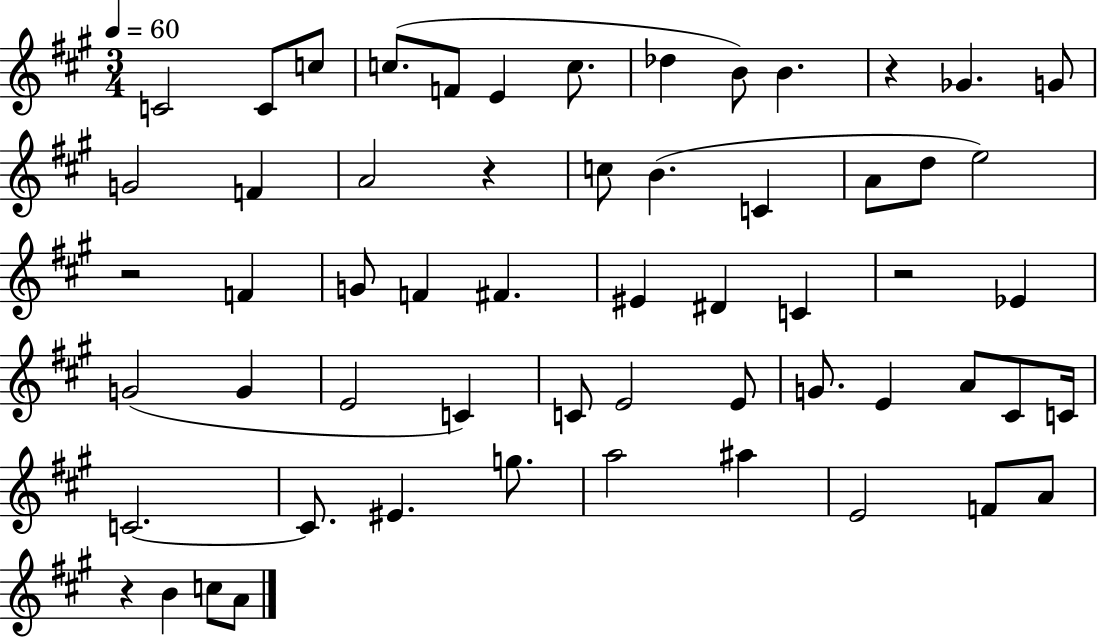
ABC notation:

X:1
T:
M:3/4
L:1/8
Q:1/4=60
K:A
=C4 =C =c | (=c3/2 =F E2 =c3/2 | _d2 B) B3 | z2 _G3 =G |
=G4 =F2 | A4 z2 | =c (B3 =C2 | A d e4) |
z4 =F2 | =G =F2 ^F3 | ^E2 ^D2 =C2 | z4 _E2 |
(=G4 =G2 | E4 =C2) | =C E4 E | =G3/2 E2 A C =C/2 |
=C6- | =C3/2 ^E3 =g3/2 | a4 ^a2 | E4 =F A |
z2 B2 =c A |]